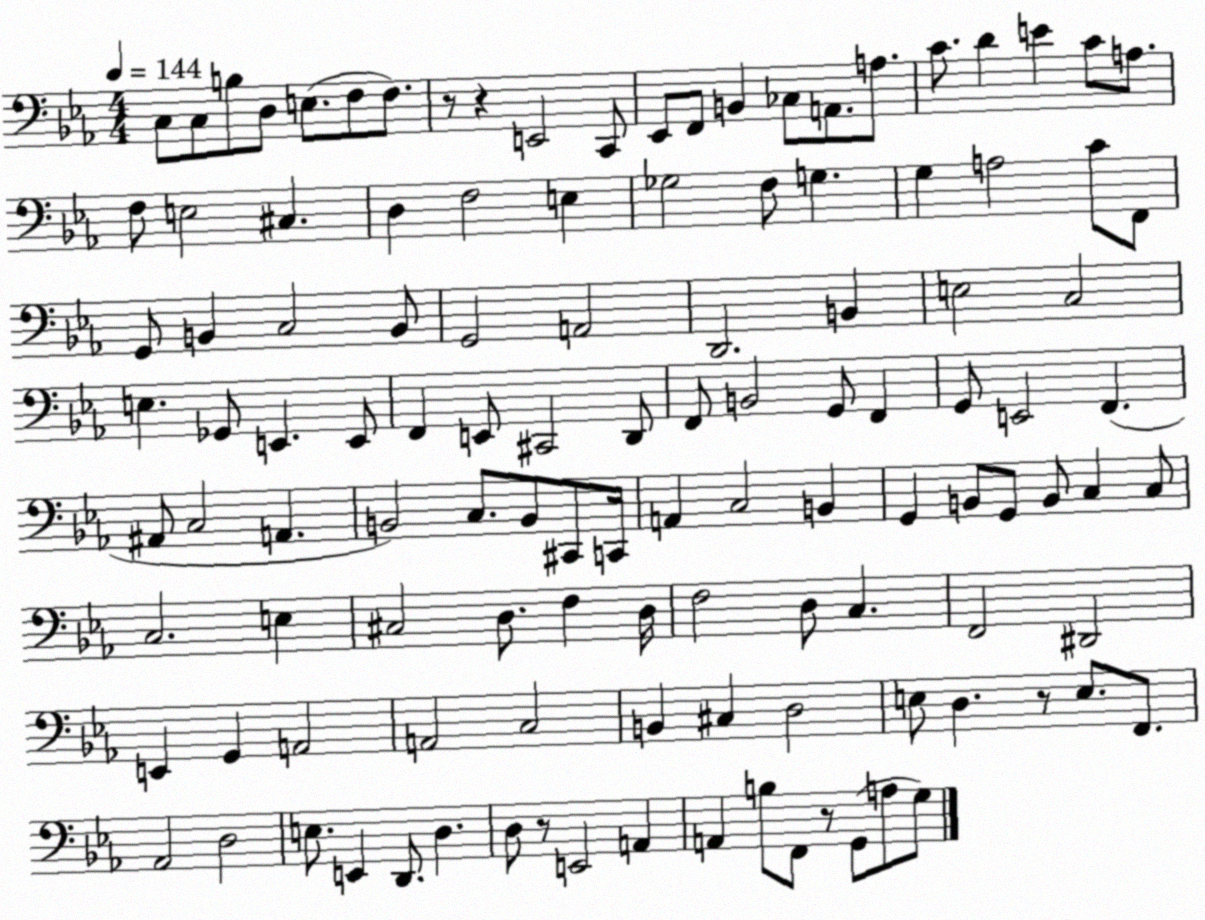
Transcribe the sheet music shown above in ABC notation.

X:1
T:
M:4/4
L:1/8
Q:1/4=144
K:Eb clef=bass
C, C, =B, D, (=E,3/2 F, F,3/2) | z z2 =E,,4 C,, | E,, F,, =B,,2 _C, =A,,3/2 =A,3/2 | C3/2 D2 =E2 C =A,3/2 |
F, =E,4 ^C,3 | D,2 F,4 =E,2 | _G,4 F, =G,3 | G,2 =A,4 C F,, |
G,, =B,,2 C,4 =B,, | G,,4 =A,,4 | D,,6 =B,,2 | =E,4 C,4 |
=E,3 _G,, =E,,3 =E,, | F,,2 =E,, ^C,,4 D,, | F,, =B,,4 G,, F,,2 | G,, =E,,4 (F,,3 |
^A,, C,4 =A,,3 | =B,,4) C,3/2 =B,, ^C,, =C,,/2 | =A,,2 C,4 =B,,2 | G,,2 =B,, G,, =B,, C,2 C, |
C,6 =E,2 | ^C,4 D,3/2 F,2 D,/2 | F,4 D, C,3 | F,,4 ^D,,4 |
=E,,2 G,,2 =A,,4 | =A,,4 C,4 | =B,,2 ^C,2 D,4 | =E, D,3 z =E,3/2 F,,3/2 |
A,,4 D,4 | =E,3/2 =E,,2 D,,3/2 D,3 | D, z =E,,4 =A,,2 | =A,,2 =B, F,, z (G,, =A, G,) |]